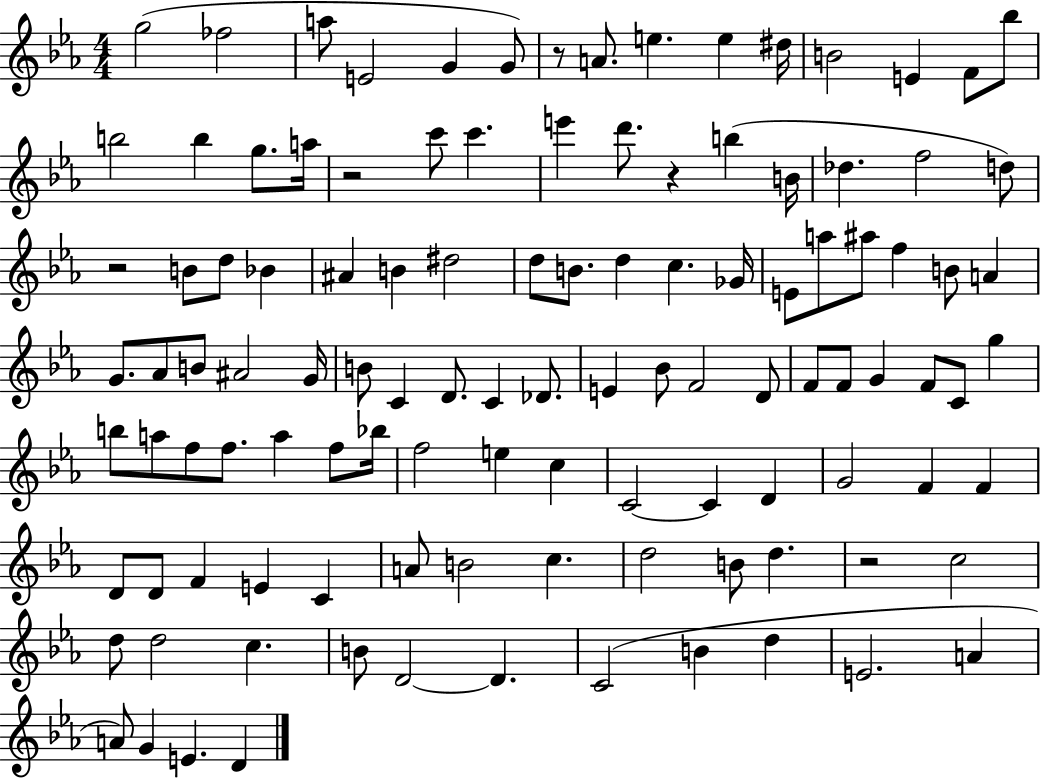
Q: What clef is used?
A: treble